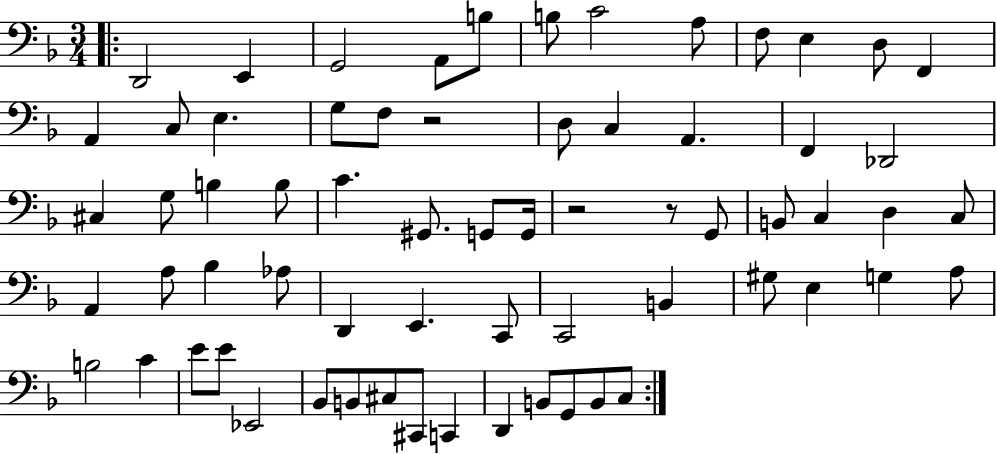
X:1
T:
M:3/4
L:1/8
K:F clef=bass
|: D,,4 E,,2 | G,,4 A,, =B, | =B, C4 A, | F, E,2 D, F,,2 |
A,,2 C, E,3 | G, F, z4 | D, C,2 A,,3 | F,,2 _D,,4 |
^C,2 G, =B,2 =B, | C3 ^G,,3/2 =G,, =G,,/2 | z4 z G,, | =B,, C,2 D,2 C, |
A,,2 A, B,2 _A, | D,,2 E,,3 C,, | C,,4 =B,,2 | ^G, E,2 =G,2 A, |
=B,4 C2 | E E _E,,4 | B,, =B,, ^C, ^C,, =C,,2 | D,,2 =B,, G,, =B,, C, :|